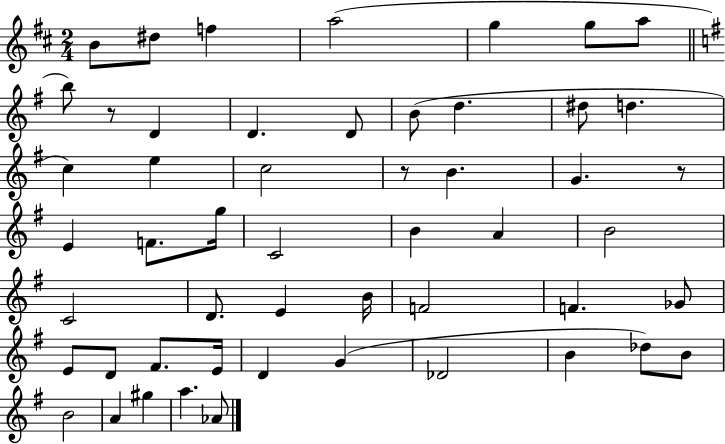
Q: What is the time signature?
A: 2/4